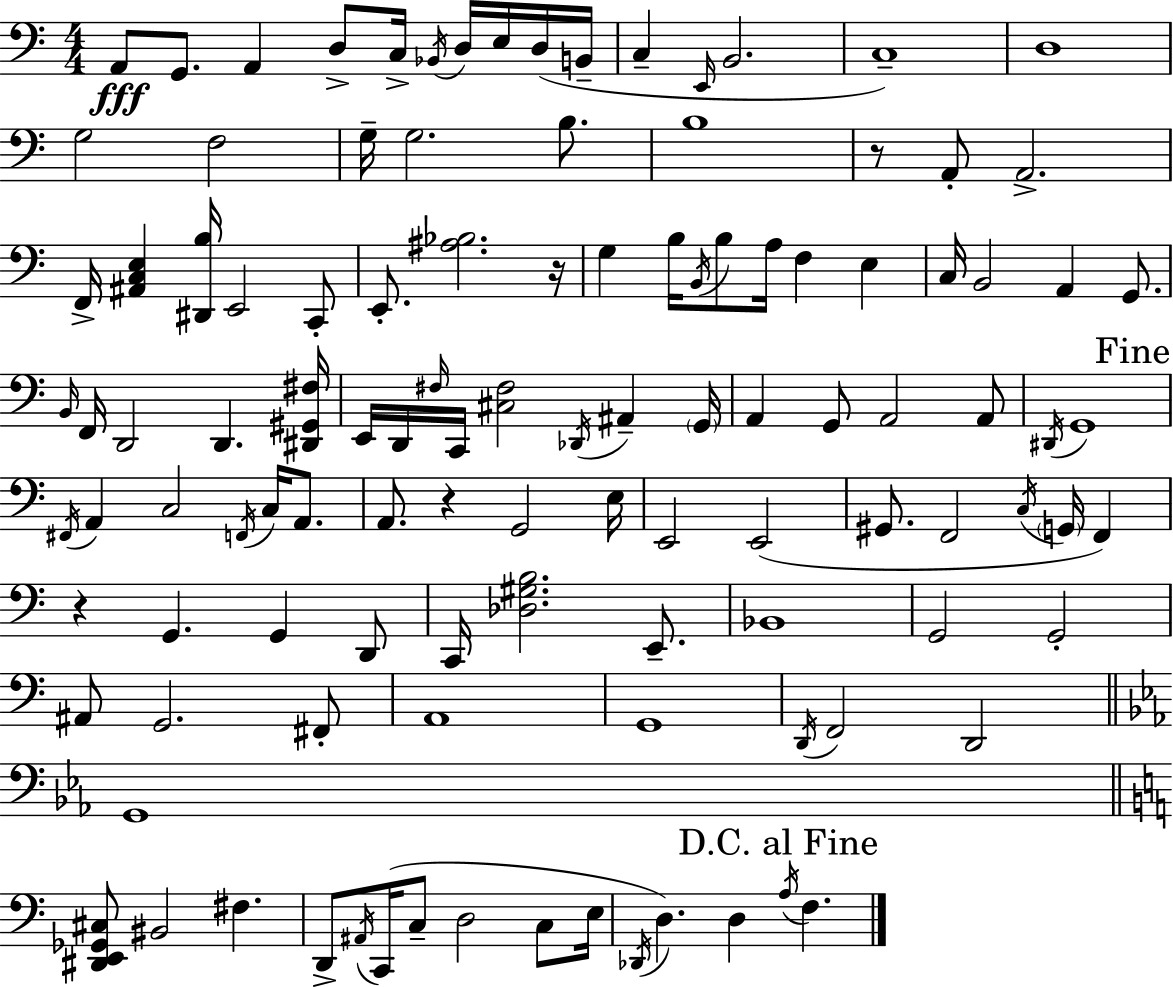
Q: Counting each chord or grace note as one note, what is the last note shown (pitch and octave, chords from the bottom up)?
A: F3